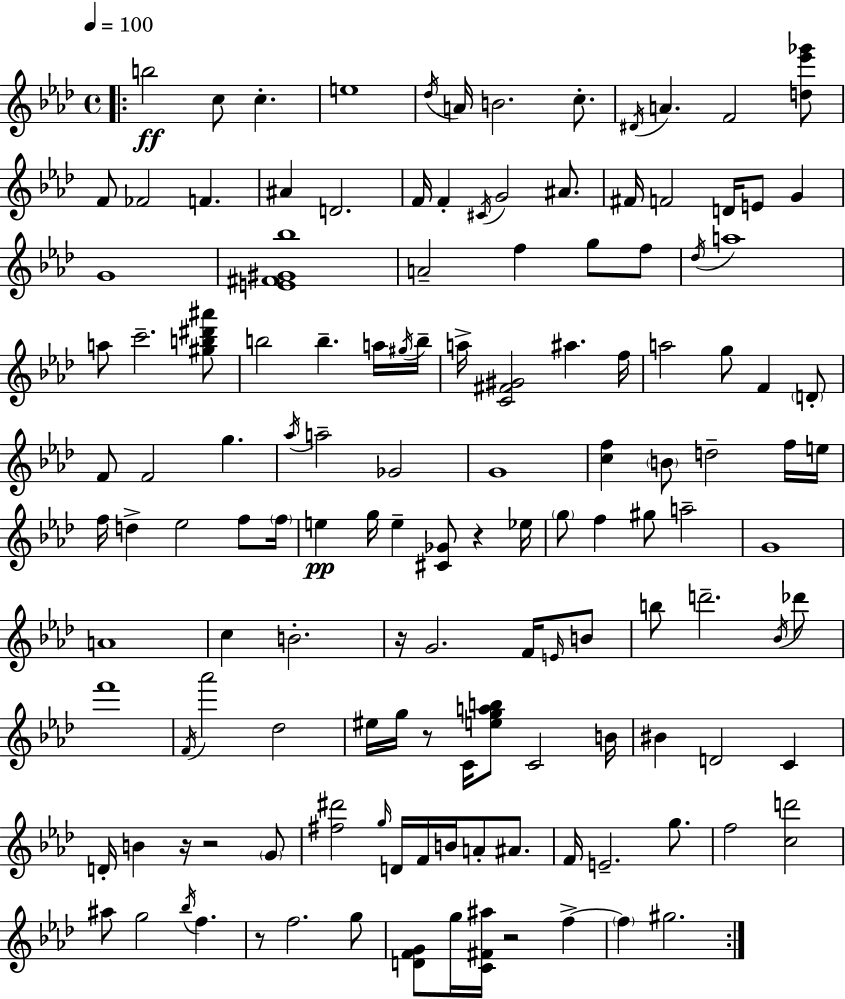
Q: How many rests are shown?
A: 7